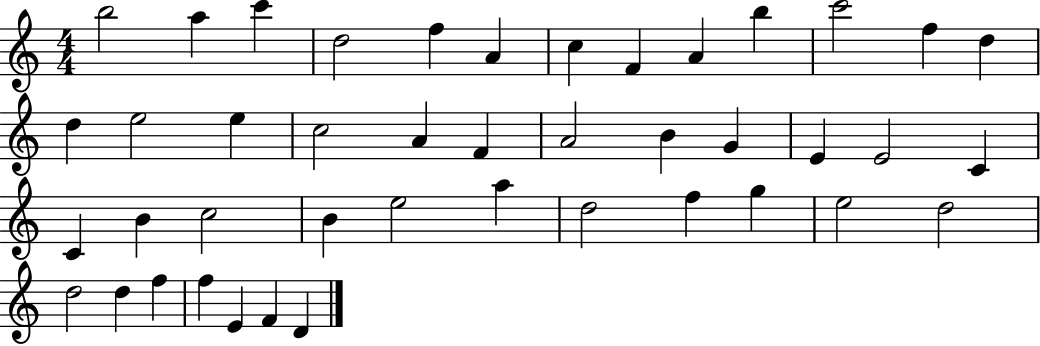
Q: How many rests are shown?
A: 0